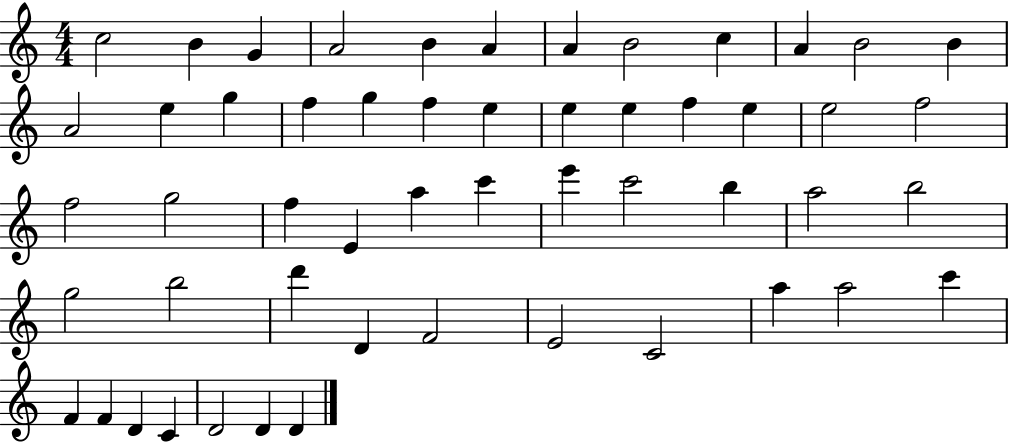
X:1
T:
M:4/4
L:1/8
K:C
c4 B2 G2 | A4 B2 A2 | A2 B4 c2 | A2 B4 B2 |
A4 e2 g2 | f2 g2 f2 e2 | e2 e2 f2 e2 | e4 f4 |
f4 g4 | f2 E2 a2 c'2 | e'2 c'4 b2 | a4 b4 |
g4 b4 | d'2 D2 F4 | E4 C4 | a2 a4 c'2 |
F2 F2 D2 C2 | D4 D2 D2 |]